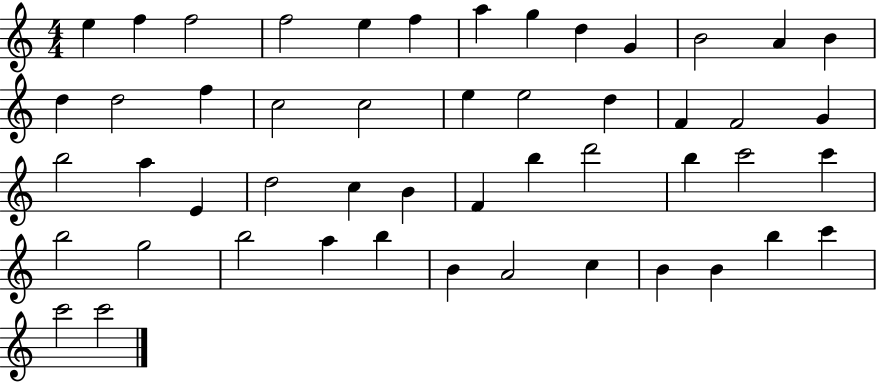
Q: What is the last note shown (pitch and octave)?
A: C6